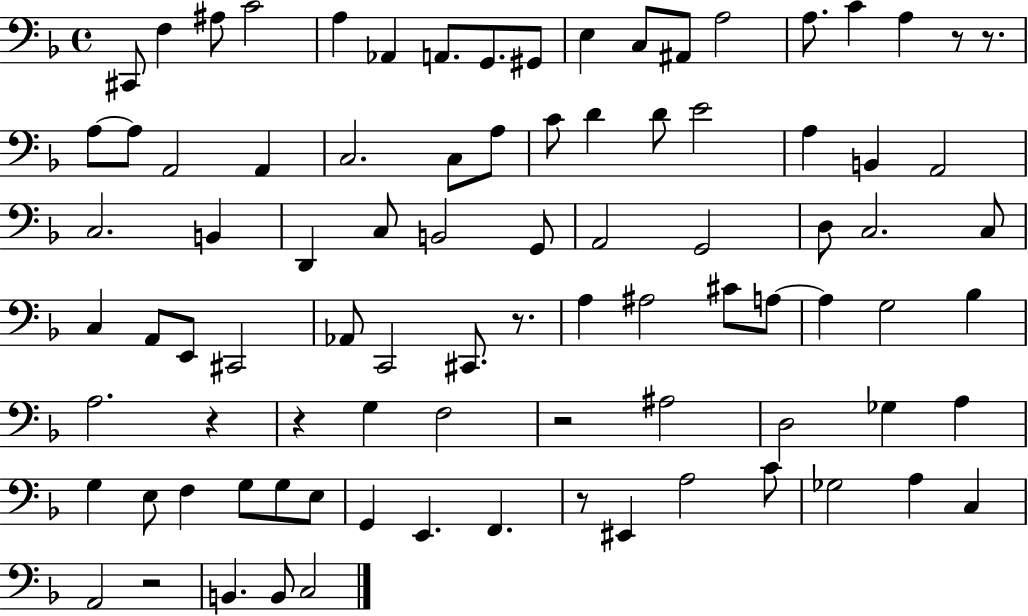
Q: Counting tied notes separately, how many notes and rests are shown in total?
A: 89